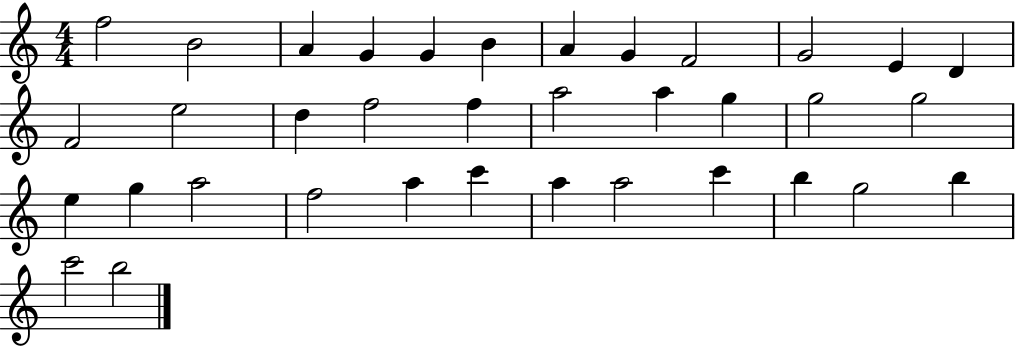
{
  \clef treble
  \numericTimeSignature
  \time 4/4
  \key c \major
  f''2 b'2 | a'4 g'4 g'4 b'4 | a'4 g'4 f'2 | g'2 e'4 d'4 | \break f'2 e''2 | d''4 f''2 f''4 | a''2 a''4 g''4 | g''2 g''2 | \break e''4 g''4 a''2 | f''2 a''4 c'''4 | a''4 a''2 c'''4 | b''4 g''2 b''4 | \break c'''2 b''2 | \bar "|."
}